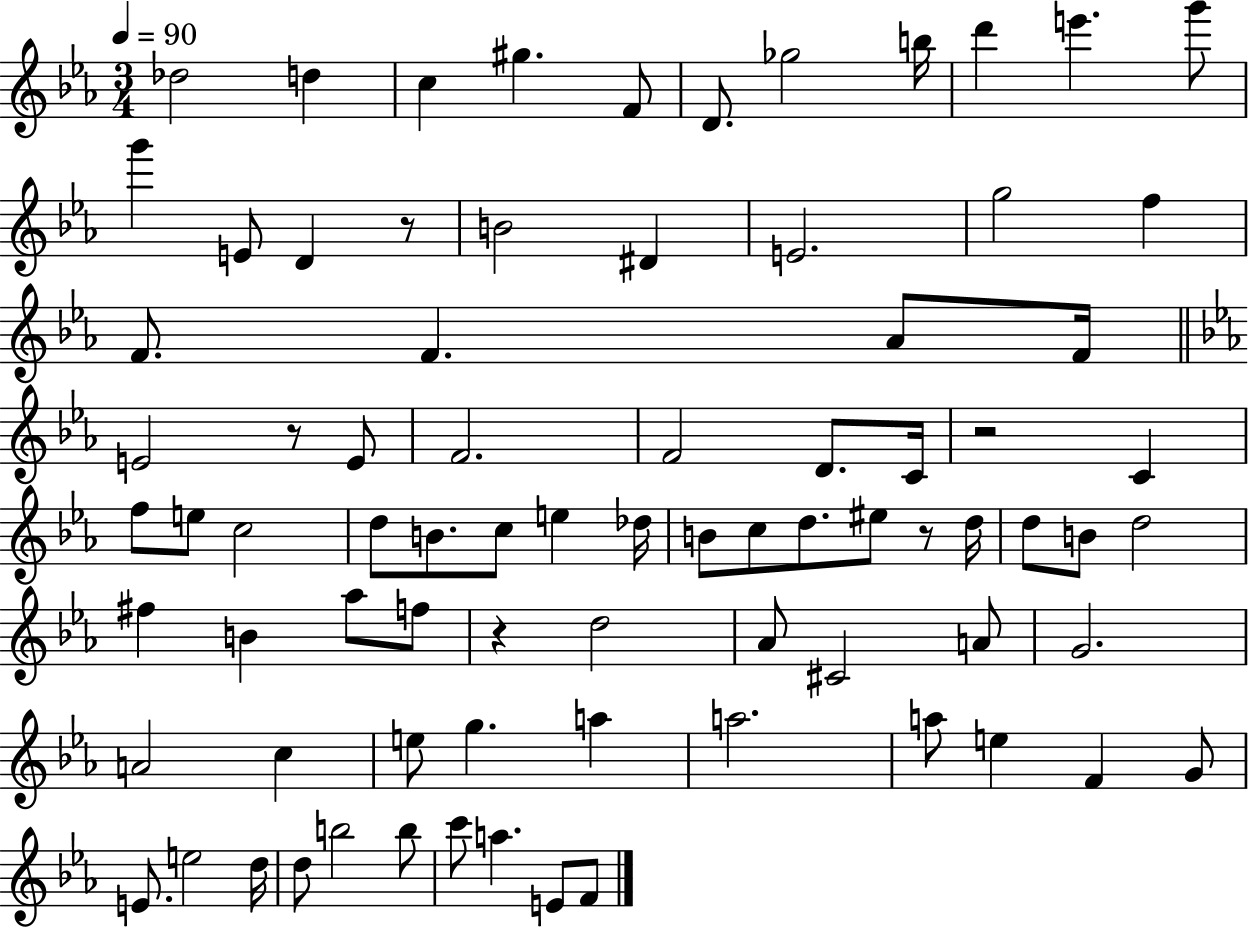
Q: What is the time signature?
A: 3/4